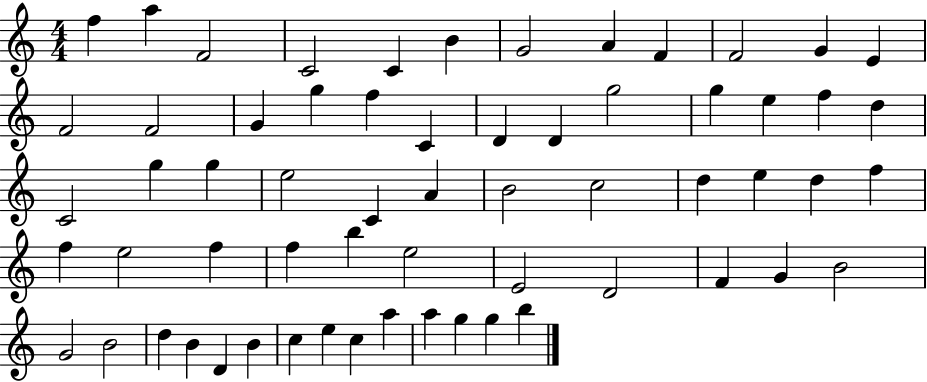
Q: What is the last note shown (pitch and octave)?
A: B5